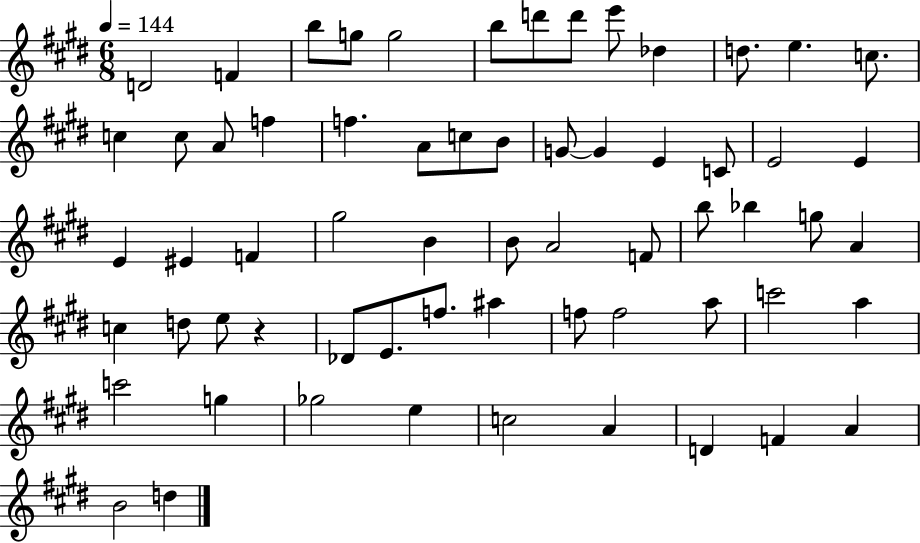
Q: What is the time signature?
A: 6/8